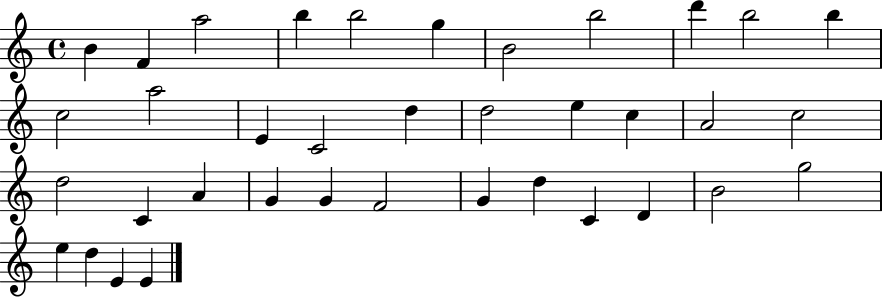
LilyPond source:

{
  \clef treble
  \time 4/4
  \defaultTimeSignature
  \key c \major
  b'4 f'4 a''2 | b''4 b''2 g''4 | b'2 b''2 | d'''4 b''2 b''4 | \break c''2 a''2 | e'4 c'2 d''4 | d''2 e''4 c''4 | a'2 c''2 | \break d''2 c'4 a'4 | g'4 g'4 f'2 | g'4 d''4 c'4 d'4 | b'2 g''2 | \break e''4 d''4 e'4 e'4 | \bar "|."
}